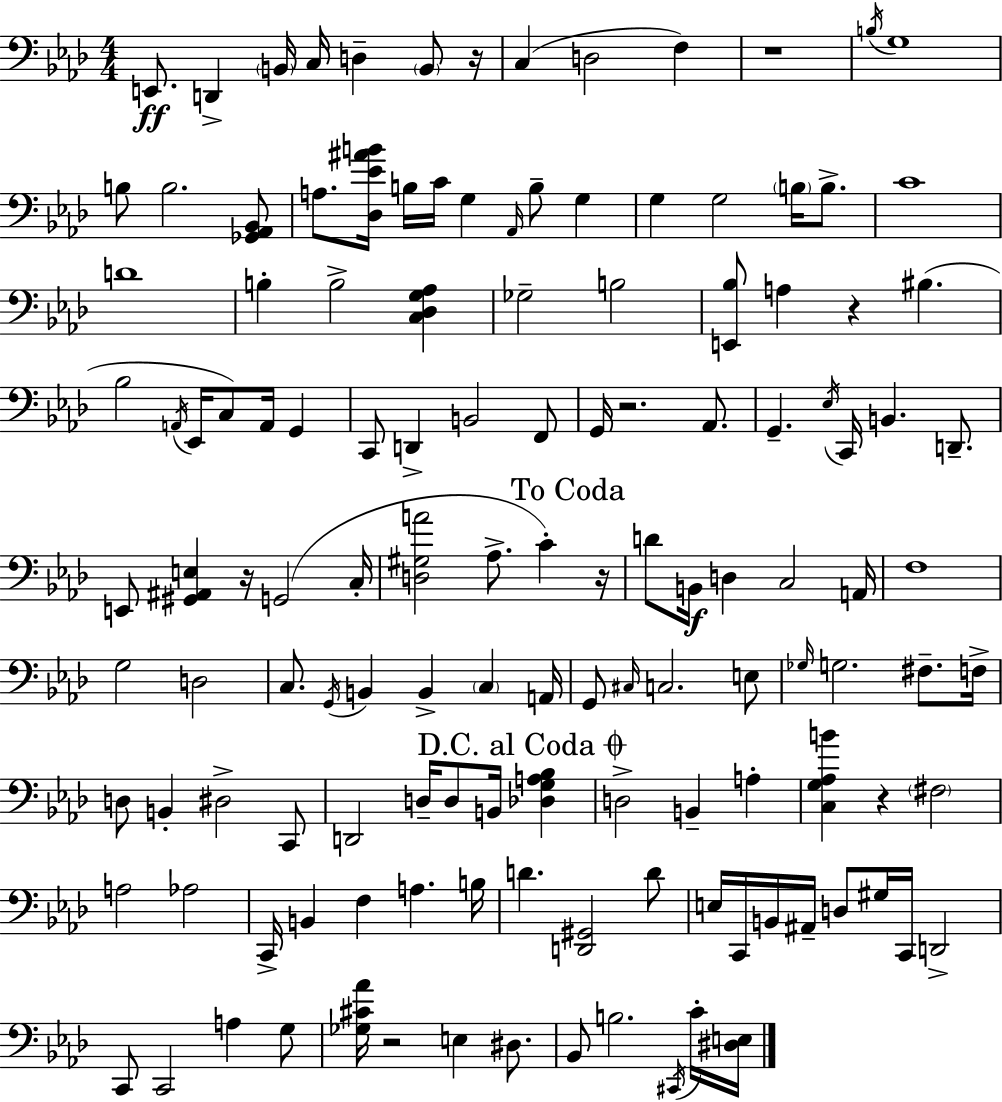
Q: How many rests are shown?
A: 8